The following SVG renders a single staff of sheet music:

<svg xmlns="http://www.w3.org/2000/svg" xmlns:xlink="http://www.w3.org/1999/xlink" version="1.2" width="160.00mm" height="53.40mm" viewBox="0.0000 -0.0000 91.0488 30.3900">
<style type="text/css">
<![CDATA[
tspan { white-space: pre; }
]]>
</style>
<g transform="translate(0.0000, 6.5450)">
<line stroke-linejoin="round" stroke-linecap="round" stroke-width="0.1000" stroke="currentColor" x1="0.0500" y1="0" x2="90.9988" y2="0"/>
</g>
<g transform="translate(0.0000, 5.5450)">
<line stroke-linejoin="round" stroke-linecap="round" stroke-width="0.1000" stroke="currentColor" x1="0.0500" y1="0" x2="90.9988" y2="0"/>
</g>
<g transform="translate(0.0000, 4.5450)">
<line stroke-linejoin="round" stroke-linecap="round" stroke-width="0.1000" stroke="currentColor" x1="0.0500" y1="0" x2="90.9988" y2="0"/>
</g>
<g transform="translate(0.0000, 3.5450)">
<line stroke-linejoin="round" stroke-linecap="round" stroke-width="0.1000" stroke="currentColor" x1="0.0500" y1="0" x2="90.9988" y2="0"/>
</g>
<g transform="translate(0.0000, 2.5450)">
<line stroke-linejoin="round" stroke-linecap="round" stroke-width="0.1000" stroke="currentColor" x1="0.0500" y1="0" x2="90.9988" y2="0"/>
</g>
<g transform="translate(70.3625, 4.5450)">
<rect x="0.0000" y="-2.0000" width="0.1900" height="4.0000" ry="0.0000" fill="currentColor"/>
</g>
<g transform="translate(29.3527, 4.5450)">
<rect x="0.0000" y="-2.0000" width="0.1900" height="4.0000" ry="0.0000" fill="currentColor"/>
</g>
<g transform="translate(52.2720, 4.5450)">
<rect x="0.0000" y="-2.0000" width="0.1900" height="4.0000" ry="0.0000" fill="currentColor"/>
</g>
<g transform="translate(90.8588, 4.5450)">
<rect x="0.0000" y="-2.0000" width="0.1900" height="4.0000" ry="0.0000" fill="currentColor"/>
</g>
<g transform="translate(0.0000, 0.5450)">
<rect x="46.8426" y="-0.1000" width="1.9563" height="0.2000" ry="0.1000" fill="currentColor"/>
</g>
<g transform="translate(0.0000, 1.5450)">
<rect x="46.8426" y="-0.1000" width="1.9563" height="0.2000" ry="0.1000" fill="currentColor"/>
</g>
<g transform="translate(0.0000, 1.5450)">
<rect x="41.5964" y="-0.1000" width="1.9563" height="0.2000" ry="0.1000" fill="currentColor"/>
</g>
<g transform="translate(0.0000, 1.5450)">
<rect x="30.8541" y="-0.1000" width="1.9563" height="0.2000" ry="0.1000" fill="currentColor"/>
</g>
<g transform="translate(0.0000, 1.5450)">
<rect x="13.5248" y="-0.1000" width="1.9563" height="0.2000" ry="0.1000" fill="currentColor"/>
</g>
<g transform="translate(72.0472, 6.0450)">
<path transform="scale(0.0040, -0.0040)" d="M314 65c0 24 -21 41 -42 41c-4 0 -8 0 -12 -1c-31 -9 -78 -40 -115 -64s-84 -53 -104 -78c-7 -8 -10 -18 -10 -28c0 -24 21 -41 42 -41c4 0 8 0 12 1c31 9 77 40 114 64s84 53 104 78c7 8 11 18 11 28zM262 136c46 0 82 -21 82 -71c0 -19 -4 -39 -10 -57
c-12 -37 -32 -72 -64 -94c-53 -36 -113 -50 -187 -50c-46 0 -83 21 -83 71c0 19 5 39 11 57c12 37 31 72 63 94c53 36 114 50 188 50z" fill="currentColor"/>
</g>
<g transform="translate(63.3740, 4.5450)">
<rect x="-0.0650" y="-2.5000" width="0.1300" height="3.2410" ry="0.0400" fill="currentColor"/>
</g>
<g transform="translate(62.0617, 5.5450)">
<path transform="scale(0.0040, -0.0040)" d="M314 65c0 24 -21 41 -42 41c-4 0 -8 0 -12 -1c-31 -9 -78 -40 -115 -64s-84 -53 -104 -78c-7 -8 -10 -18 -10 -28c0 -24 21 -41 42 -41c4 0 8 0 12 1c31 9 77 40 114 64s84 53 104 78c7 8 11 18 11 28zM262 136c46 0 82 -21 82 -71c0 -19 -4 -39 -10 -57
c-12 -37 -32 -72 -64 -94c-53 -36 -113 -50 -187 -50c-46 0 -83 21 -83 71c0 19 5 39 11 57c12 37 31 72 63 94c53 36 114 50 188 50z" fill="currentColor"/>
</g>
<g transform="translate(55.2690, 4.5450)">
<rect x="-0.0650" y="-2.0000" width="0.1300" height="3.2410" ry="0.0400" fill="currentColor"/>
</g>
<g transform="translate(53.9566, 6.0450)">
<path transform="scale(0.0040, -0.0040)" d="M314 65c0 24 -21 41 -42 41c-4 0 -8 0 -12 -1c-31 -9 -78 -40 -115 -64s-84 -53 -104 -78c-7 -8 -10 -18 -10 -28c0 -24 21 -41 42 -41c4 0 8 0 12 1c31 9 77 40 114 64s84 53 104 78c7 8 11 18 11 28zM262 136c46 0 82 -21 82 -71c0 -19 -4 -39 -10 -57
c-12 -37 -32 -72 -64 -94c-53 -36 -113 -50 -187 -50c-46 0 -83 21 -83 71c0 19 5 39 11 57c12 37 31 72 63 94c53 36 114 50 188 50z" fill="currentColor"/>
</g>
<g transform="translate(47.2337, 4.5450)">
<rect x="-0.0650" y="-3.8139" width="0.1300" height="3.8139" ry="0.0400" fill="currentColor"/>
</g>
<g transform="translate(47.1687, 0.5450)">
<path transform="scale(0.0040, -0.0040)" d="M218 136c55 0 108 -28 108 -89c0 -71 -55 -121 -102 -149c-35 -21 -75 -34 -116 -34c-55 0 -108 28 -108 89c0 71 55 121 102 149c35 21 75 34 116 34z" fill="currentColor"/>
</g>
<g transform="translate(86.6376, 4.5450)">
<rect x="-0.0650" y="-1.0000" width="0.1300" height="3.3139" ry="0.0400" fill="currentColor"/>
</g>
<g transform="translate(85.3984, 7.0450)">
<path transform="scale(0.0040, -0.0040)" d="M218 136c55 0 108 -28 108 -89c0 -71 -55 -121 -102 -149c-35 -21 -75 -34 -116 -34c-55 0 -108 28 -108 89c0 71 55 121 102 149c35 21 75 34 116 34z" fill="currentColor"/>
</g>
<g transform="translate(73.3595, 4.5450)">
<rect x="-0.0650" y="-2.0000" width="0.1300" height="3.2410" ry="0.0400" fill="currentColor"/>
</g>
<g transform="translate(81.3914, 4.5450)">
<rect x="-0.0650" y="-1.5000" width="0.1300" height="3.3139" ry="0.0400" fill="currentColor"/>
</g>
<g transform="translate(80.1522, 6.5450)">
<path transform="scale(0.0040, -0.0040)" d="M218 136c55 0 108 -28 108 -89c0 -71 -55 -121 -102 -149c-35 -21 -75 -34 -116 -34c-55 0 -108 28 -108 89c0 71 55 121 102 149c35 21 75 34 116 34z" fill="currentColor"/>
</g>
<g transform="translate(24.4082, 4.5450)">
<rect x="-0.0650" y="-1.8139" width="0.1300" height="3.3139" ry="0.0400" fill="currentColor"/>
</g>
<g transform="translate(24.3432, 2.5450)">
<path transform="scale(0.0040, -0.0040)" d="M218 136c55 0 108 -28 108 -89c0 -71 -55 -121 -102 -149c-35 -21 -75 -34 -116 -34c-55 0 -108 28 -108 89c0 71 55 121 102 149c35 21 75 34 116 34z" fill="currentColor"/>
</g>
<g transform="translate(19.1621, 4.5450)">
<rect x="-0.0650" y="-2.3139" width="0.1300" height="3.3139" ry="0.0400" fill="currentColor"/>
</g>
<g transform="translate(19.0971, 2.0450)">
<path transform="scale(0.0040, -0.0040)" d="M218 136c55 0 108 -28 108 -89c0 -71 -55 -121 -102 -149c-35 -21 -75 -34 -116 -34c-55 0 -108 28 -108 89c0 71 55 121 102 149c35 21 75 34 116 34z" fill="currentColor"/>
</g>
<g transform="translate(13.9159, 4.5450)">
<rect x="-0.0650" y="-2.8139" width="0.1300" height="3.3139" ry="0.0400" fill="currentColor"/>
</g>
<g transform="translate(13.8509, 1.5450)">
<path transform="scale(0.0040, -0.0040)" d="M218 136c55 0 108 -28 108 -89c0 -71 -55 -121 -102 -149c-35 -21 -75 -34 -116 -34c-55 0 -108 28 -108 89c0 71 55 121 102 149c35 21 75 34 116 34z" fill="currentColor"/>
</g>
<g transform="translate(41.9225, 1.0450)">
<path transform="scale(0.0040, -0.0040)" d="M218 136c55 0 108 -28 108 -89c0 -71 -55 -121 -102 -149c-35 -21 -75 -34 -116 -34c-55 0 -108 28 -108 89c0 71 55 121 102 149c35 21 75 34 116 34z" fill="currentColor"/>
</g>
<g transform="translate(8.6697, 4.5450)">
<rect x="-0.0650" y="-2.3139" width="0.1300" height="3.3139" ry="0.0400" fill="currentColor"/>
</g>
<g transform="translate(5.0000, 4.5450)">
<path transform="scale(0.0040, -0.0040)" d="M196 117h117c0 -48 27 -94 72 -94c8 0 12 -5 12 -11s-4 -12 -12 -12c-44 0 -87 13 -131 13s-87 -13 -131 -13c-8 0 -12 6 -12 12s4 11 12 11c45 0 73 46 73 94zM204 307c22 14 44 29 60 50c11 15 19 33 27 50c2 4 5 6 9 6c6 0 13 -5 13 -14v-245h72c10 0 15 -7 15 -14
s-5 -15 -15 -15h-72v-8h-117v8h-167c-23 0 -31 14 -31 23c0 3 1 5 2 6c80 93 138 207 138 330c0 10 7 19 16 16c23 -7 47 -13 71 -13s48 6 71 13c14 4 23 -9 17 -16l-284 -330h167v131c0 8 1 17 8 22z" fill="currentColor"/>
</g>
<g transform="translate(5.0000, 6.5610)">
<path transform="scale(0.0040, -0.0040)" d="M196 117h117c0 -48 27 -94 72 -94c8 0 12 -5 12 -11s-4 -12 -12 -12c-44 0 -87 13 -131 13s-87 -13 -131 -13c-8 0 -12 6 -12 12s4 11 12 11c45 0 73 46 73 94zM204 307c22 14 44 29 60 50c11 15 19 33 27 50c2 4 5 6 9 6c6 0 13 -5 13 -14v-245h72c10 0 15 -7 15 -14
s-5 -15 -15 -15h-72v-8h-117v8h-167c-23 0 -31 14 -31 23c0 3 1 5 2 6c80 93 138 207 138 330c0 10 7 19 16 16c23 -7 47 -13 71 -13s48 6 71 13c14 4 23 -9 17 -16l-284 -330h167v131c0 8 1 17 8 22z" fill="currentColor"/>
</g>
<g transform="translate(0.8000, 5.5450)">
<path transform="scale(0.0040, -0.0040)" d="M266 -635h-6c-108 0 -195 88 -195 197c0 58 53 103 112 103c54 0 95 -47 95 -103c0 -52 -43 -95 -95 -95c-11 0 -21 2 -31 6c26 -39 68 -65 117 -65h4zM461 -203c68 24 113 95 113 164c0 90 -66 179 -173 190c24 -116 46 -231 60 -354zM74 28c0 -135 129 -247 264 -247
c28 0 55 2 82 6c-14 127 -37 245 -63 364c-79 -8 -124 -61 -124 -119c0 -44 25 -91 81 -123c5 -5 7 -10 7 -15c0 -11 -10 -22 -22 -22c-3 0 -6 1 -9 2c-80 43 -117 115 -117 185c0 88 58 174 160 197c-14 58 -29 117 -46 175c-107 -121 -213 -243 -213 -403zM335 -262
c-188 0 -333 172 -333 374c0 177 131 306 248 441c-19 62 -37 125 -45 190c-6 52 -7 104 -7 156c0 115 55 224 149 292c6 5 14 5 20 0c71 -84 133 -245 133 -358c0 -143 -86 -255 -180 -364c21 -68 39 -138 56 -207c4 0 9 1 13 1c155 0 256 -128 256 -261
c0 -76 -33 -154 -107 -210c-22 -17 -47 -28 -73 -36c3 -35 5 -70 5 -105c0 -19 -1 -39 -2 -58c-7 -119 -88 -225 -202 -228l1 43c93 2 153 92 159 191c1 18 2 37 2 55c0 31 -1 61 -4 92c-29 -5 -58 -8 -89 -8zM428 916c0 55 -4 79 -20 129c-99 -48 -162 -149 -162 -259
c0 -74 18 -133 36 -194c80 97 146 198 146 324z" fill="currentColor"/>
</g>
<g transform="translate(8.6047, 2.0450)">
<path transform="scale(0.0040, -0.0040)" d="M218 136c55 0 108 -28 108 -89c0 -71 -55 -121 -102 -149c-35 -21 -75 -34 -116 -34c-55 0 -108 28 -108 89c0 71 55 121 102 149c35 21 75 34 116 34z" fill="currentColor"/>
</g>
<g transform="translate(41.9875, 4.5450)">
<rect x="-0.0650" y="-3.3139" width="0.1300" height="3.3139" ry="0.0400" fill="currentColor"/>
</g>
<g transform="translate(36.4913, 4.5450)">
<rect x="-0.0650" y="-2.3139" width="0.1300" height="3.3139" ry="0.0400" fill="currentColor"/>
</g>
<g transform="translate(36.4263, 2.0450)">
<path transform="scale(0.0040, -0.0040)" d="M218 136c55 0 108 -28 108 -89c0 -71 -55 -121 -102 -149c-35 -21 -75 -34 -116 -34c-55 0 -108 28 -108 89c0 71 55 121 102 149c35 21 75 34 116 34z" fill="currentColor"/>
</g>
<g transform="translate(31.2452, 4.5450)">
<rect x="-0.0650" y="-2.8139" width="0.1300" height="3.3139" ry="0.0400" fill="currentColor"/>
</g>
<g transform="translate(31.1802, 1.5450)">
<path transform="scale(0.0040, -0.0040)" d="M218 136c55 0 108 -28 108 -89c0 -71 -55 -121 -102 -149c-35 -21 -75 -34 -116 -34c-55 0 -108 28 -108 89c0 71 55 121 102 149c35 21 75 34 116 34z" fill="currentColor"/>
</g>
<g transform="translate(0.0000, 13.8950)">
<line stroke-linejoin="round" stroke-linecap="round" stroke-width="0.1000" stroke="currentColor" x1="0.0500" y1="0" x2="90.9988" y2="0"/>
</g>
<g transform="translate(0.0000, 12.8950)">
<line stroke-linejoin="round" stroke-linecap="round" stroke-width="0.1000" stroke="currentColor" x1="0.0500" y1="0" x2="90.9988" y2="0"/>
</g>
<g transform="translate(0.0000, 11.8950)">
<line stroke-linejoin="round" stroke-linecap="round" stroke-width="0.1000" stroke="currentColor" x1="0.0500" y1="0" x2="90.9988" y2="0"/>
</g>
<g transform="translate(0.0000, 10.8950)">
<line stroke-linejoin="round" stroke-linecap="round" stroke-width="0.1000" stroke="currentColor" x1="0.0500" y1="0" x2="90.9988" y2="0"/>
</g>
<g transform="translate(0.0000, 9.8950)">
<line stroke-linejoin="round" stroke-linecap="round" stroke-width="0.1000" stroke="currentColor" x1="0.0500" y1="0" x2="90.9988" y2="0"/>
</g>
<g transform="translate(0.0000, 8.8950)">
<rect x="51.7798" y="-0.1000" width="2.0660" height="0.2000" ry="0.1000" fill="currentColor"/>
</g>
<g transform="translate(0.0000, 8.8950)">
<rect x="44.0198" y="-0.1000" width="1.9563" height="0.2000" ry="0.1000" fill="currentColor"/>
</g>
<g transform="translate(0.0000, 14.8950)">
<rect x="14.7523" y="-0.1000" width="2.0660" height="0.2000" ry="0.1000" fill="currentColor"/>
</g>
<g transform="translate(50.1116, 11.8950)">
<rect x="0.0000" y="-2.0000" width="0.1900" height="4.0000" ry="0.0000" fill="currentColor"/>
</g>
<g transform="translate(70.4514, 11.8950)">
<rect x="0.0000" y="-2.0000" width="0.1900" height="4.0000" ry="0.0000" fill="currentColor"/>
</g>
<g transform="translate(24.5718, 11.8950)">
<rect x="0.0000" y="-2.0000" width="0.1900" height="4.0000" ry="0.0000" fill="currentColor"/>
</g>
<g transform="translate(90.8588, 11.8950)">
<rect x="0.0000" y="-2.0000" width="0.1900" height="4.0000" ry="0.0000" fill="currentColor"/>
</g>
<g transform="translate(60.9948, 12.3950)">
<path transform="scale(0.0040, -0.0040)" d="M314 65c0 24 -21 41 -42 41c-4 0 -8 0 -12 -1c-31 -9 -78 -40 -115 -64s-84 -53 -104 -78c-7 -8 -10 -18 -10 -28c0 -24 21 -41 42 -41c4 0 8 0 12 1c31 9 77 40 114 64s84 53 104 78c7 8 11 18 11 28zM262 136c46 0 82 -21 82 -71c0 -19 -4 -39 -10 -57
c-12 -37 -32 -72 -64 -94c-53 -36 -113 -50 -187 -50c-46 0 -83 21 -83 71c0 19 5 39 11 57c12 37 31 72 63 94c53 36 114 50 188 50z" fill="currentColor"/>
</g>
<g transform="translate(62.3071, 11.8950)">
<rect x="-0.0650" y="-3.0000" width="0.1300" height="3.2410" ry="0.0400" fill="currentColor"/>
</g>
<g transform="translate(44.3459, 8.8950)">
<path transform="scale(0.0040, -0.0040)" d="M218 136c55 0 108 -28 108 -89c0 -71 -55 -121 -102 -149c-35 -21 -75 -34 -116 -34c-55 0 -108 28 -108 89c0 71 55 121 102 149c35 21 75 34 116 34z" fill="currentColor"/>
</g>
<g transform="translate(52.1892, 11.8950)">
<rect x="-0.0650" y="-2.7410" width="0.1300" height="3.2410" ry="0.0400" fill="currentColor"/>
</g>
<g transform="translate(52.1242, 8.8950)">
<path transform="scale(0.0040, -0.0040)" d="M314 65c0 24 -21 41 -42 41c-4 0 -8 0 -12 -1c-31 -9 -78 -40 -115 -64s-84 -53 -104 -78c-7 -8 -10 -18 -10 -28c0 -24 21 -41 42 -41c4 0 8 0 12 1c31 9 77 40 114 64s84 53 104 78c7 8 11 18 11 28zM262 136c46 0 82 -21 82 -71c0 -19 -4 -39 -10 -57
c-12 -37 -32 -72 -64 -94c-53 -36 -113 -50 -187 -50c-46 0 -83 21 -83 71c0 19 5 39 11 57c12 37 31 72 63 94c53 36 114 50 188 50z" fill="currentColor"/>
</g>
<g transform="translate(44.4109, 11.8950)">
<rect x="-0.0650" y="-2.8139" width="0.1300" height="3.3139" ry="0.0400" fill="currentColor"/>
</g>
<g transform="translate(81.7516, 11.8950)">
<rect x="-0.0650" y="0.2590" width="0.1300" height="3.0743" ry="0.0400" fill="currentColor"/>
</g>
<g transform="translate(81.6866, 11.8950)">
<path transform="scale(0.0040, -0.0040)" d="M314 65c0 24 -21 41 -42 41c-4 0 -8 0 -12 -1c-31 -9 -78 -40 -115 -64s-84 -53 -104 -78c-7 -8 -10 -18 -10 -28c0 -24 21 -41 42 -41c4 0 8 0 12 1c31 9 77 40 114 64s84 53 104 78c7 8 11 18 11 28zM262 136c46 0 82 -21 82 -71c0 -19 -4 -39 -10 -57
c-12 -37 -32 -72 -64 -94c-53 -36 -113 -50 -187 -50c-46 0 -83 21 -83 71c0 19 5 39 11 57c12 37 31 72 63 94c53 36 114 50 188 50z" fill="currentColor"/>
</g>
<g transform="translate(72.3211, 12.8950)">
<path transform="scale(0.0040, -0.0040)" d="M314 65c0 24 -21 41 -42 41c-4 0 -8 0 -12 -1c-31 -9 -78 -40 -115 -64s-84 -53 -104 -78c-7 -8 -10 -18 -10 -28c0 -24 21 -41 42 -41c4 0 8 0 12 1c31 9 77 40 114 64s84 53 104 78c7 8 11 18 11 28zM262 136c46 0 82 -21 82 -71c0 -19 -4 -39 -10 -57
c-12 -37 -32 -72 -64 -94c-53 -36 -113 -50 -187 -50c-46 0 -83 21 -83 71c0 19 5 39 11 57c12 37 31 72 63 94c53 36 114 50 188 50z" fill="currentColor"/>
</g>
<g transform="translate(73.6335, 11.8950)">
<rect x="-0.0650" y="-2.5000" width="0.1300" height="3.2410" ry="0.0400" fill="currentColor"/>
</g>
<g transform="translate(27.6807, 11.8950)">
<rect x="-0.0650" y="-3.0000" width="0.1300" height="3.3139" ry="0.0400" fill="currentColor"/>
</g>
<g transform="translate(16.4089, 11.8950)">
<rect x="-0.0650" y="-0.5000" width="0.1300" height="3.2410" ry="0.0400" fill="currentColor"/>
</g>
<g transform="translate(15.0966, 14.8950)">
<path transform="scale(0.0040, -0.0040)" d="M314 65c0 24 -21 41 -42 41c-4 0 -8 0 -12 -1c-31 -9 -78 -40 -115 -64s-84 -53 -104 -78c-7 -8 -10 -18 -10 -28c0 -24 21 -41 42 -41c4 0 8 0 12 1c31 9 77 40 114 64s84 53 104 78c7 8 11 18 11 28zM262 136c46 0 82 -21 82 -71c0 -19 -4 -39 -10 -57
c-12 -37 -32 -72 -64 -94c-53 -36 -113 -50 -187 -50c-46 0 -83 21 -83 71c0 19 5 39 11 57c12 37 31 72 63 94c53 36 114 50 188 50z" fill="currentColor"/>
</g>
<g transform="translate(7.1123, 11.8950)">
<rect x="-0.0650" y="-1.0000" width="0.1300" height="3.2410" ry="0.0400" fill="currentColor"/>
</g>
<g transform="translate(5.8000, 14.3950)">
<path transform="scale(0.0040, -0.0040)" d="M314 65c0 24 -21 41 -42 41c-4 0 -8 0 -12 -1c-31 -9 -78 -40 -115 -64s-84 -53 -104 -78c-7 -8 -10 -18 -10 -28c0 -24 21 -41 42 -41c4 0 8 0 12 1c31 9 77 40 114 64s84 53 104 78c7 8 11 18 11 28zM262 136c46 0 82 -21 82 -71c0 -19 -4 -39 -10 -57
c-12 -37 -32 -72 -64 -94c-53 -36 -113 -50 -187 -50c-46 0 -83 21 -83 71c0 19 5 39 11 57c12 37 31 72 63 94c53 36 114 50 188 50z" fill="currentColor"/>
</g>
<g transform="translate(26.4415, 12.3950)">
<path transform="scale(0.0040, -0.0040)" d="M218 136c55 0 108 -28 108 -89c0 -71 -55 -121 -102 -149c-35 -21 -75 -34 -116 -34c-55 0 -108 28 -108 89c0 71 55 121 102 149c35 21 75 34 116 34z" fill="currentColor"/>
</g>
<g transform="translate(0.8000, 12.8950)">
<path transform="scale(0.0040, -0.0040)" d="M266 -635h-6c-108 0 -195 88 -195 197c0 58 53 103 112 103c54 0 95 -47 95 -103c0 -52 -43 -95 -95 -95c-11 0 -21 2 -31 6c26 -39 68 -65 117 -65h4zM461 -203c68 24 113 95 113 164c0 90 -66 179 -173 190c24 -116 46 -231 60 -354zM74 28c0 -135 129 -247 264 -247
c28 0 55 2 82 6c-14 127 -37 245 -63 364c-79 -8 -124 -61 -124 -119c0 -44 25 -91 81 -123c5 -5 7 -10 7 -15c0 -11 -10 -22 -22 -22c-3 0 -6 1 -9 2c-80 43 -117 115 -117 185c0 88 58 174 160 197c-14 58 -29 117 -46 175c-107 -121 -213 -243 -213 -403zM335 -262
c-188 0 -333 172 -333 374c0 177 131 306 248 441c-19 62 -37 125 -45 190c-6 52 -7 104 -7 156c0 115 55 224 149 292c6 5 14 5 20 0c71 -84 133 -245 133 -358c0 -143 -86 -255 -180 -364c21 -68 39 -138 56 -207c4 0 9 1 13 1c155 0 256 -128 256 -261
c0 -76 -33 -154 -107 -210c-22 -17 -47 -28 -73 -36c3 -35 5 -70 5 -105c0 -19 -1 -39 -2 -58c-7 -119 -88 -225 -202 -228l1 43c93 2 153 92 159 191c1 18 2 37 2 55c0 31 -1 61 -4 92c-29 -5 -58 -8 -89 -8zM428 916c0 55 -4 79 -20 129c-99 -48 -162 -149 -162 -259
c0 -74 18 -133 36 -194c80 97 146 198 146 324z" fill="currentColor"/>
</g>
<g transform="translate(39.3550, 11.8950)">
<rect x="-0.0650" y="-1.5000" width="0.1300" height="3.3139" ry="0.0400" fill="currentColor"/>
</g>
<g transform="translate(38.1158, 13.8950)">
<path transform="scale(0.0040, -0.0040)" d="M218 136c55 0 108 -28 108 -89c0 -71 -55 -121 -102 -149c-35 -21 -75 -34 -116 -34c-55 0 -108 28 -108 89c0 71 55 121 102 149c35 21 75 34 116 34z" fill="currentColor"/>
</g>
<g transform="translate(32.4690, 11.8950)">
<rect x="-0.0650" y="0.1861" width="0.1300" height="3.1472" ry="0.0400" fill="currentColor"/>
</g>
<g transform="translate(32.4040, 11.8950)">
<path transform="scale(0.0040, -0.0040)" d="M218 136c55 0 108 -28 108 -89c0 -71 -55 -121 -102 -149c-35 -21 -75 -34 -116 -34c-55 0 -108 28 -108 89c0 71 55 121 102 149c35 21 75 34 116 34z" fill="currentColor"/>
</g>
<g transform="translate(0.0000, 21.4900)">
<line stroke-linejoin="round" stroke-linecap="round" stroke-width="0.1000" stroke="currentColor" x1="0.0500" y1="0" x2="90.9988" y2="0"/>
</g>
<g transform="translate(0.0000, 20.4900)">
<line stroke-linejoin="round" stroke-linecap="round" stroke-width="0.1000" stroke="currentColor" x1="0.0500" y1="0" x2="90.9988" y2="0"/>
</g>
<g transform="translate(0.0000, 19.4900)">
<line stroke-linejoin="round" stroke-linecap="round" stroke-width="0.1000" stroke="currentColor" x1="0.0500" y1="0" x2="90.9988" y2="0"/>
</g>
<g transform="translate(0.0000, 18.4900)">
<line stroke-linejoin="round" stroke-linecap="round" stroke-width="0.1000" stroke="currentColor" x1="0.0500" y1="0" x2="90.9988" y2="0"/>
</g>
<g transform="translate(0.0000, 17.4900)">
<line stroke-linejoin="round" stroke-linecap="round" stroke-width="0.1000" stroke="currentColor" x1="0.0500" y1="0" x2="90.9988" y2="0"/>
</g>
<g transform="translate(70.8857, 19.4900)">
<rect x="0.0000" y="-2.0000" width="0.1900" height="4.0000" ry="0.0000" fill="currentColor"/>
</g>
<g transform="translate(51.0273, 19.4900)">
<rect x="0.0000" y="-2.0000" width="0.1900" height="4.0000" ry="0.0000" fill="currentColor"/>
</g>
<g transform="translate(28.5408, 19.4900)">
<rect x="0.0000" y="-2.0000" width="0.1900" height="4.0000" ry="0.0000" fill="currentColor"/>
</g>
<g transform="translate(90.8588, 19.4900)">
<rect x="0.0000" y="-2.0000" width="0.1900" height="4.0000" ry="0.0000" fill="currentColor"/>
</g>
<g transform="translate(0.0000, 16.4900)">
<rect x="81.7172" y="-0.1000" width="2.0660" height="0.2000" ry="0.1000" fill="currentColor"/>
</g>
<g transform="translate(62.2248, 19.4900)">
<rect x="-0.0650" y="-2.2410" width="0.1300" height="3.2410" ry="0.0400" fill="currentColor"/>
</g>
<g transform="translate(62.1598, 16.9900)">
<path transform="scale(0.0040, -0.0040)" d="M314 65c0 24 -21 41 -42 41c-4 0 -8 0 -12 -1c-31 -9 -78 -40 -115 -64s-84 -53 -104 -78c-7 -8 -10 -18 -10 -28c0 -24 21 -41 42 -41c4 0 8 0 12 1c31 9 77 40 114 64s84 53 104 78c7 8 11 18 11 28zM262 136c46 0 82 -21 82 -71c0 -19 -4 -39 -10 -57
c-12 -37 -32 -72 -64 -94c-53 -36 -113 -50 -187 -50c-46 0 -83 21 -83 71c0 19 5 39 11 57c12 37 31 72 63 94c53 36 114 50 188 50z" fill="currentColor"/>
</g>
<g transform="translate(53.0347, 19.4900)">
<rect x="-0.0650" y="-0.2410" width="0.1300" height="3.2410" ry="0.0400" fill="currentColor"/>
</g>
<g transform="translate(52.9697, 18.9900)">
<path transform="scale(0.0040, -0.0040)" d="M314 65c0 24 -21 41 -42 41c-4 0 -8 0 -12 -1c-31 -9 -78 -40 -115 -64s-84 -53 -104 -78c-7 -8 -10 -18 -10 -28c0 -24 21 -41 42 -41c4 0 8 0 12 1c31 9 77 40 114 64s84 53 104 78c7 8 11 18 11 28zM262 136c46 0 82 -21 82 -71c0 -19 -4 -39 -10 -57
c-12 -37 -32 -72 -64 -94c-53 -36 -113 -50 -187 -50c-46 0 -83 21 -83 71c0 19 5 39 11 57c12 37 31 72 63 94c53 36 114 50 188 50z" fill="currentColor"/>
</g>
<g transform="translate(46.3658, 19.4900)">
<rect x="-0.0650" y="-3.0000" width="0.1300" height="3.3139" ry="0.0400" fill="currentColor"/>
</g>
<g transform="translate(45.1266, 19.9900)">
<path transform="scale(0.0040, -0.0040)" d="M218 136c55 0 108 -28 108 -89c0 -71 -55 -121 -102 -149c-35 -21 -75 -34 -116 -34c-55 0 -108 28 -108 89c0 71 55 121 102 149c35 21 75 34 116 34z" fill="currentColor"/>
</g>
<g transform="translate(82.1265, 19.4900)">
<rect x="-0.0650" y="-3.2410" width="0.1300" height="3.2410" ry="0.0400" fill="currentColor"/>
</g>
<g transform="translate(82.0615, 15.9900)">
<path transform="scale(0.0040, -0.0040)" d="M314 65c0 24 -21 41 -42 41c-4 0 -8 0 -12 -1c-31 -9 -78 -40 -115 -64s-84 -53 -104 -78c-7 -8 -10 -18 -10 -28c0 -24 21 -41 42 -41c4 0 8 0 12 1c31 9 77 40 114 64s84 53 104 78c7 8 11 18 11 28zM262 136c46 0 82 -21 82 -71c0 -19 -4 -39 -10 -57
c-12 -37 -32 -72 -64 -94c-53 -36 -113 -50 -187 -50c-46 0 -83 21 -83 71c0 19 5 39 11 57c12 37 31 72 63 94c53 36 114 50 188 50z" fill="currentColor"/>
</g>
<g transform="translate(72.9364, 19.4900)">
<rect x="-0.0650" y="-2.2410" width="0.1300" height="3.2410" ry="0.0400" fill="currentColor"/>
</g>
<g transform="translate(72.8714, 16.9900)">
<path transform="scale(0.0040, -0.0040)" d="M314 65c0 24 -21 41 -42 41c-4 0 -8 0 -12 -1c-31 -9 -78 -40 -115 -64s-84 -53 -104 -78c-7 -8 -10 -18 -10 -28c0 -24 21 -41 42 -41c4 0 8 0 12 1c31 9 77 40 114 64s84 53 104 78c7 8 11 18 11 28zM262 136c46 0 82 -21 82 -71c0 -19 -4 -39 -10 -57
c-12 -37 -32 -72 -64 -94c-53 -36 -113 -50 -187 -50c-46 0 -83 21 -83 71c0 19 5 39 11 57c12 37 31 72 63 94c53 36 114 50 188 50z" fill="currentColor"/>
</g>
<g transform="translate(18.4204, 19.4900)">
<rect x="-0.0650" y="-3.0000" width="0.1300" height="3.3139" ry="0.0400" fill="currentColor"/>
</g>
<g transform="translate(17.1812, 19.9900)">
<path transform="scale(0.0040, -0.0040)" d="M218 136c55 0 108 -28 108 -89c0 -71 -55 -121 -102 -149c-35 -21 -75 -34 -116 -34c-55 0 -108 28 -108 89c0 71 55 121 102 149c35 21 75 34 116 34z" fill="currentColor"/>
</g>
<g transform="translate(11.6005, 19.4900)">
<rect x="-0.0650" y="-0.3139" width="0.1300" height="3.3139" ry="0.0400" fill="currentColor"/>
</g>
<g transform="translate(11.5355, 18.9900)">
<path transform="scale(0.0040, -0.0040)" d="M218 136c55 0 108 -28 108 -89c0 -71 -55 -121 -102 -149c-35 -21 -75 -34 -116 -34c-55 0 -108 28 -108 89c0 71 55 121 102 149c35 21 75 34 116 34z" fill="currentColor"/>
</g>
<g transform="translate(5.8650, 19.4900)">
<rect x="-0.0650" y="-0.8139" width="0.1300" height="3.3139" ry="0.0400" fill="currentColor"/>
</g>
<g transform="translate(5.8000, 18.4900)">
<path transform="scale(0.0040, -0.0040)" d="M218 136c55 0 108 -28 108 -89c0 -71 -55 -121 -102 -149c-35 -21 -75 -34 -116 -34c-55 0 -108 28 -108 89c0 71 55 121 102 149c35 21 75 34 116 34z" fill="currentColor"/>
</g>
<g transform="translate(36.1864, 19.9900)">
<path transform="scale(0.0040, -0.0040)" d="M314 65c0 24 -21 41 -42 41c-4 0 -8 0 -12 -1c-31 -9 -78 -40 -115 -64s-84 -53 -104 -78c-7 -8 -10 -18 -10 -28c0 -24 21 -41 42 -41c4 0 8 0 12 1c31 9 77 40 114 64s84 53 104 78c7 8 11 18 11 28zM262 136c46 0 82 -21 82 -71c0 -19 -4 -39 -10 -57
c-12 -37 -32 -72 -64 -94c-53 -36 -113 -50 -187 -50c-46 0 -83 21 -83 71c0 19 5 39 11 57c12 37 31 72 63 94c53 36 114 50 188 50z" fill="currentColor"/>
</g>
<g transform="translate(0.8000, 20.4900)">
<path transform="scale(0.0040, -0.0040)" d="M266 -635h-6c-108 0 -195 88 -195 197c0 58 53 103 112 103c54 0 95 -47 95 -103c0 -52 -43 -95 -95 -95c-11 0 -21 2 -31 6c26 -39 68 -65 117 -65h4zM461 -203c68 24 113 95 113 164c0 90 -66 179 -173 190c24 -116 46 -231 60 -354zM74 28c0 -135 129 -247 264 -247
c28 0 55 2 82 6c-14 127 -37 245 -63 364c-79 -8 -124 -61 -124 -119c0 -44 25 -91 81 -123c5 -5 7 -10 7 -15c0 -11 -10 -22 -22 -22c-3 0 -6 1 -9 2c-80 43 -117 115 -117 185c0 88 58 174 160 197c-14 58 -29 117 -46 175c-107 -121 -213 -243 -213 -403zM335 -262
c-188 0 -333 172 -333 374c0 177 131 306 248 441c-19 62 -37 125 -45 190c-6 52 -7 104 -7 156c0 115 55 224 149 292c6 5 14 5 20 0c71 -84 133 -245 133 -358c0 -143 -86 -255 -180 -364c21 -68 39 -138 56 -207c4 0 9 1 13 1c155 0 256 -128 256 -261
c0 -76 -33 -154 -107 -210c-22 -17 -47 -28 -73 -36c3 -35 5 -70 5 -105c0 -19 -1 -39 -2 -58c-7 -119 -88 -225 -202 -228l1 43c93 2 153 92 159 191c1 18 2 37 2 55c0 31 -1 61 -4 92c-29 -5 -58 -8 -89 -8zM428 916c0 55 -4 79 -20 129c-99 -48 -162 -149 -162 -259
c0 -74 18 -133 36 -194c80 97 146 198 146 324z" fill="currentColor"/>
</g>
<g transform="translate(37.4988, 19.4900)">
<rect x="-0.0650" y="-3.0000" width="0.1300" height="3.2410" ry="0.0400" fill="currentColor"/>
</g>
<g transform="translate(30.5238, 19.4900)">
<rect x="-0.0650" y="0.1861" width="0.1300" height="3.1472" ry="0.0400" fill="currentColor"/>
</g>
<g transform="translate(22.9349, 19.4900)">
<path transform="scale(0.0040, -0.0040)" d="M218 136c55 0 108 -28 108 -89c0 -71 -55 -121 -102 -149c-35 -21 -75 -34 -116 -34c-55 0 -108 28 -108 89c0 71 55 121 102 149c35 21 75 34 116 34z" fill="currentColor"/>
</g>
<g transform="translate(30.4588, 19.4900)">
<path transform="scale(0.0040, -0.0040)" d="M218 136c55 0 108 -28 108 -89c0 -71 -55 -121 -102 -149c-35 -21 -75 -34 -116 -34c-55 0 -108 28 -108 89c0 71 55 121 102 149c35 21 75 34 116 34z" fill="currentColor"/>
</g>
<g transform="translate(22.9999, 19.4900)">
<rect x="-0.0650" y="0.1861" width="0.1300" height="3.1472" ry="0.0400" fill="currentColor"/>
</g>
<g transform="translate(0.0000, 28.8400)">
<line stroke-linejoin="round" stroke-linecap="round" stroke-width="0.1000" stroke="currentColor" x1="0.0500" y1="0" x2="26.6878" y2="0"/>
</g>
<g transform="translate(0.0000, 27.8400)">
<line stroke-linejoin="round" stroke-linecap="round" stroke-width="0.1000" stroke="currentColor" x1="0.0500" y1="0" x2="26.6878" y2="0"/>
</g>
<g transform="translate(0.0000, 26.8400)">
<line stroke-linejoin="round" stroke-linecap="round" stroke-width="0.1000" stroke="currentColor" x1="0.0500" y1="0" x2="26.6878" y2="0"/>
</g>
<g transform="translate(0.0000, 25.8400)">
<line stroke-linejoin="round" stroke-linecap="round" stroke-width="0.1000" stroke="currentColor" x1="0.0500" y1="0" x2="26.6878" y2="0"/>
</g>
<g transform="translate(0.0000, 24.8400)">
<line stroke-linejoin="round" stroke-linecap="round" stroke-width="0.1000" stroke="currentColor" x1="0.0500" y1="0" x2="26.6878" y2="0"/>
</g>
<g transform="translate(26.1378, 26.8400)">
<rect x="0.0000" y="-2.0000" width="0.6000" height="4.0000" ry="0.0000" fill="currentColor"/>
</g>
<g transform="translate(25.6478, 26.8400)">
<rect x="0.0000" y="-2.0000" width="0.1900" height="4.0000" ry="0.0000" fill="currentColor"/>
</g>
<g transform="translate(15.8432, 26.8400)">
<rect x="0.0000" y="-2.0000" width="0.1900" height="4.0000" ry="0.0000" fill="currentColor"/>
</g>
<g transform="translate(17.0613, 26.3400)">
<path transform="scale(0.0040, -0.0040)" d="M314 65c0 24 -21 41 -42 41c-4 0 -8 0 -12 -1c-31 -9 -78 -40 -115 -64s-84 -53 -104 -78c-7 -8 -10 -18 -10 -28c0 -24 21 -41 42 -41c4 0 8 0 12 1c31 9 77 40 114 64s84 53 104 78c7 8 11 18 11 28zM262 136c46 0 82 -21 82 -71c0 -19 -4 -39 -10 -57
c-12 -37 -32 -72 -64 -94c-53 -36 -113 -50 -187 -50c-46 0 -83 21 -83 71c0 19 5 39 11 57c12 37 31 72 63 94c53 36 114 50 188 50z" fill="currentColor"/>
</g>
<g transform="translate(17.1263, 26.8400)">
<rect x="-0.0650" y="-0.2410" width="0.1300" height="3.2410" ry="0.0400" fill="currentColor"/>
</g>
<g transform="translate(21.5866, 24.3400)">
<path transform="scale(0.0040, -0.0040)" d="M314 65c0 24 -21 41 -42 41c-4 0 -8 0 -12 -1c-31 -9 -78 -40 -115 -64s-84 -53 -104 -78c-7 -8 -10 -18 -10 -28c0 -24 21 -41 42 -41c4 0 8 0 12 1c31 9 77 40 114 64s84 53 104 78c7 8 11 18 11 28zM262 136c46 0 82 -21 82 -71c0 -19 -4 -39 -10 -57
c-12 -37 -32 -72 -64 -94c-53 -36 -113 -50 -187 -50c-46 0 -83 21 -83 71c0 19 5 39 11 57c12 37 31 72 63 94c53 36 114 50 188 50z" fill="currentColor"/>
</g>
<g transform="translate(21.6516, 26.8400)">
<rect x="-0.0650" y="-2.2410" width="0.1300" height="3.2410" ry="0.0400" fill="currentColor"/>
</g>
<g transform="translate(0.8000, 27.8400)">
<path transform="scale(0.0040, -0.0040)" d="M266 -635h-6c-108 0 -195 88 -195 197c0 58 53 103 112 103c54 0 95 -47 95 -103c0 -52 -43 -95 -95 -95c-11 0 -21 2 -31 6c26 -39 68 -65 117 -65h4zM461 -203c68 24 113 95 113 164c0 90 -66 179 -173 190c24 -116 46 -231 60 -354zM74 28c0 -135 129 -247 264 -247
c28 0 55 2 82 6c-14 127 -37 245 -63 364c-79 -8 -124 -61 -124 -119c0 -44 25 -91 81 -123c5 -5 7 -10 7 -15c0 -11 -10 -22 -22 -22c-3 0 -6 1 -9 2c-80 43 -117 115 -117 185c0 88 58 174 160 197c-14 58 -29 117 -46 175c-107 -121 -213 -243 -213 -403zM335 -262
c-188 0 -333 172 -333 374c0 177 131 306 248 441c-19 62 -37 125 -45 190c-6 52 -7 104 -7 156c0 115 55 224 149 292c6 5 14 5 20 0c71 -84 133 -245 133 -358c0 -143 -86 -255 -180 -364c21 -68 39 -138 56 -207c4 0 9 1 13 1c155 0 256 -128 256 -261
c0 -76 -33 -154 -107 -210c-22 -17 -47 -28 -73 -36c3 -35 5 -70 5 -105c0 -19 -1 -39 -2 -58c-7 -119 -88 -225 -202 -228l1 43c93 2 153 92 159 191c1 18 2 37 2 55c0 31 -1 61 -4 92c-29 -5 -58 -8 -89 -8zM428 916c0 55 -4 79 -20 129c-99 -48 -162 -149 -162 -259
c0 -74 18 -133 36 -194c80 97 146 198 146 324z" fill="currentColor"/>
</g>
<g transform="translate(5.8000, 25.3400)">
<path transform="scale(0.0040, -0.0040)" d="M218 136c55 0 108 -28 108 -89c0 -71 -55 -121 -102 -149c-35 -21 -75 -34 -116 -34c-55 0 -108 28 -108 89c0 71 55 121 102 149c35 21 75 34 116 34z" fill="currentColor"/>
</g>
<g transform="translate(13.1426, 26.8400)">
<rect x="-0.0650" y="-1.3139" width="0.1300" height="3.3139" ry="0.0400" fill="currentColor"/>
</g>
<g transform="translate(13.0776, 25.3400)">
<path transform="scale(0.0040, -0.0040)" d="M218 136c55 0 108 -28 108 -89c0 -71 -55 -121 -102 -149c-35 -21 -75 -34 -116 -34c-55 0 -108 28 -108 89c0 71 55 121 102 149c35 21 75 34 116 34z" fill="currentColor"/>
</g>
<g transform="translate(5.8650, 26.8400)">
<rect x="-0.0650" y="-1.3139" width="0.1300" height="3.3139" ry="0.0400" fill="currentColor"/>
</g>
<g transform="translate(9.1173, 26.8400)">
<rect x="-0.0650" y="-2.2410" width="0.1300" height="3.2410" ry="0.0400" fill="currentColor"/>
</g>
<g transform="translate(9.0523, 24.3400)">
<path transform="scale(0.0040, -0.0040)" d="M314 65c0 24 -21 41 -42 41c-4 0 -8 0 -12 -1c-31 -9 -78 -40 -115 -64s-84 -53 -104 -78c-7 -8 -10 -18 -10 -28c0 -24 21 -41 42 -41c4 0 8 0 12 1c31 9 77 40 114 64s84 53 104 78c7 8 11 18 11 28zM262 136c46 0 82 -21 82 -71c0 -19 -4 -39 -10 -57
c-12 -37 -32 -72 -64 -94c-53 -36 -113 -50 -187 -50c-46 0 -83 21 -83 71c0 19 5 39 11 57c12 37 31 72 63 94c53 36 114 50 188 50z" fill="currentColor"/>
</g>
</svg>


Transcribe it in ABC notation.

X:1
T:
M:4/4
L:1/8
K:C
g2 a2 g2 f2 | a2 g2 b2 c'2 | F4 G4 | F4 E2 D2 |
D4 C4 | A2 B2 E2 a2 | a4 A4 | G4 B4 |
d2 c2 A2 B2 | B2 A4 A2 | c4 g4 | g4 b4 |
e2 g4 e2 | c4 g4 |]